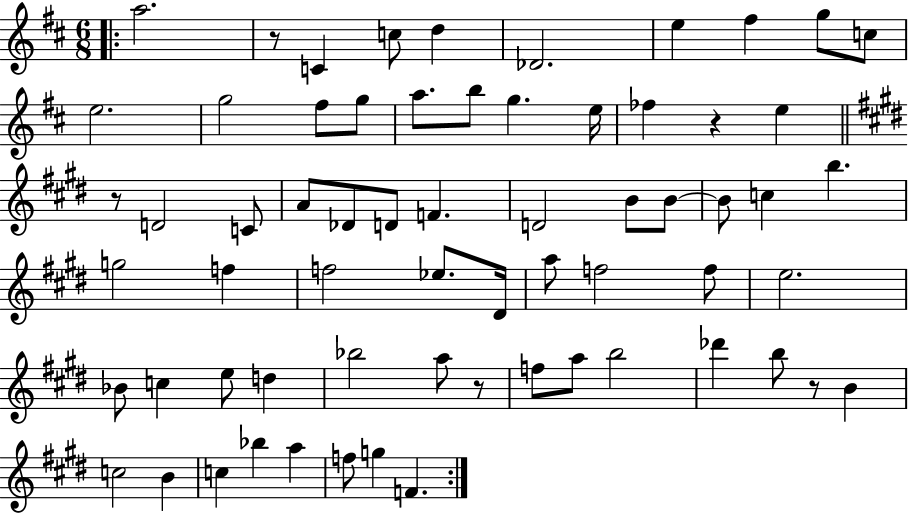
A5/h. R/e C4/q C5/e D5/q Db4/h. E5/q F#5/q G5/e C5/e E5/h. G5/h F#5/e G5/e A5/e. B5/e G5/q. E5/s Fb5/q R/q E5/q R/e D4/h C4/e A4/e Db4/e D4/e F4/q. D4/h B4/e B4/e B4/e C5/q B5/q. G5/h F5/q F5/h Eb5/e. D#4/s A5/e F5/h F5/e E5/h. Bb4/e C5/q E5/e D5/q Bb5/h A5/e R/e F5/e A5/e B5/h Db6/q B5/e R/e B4/q C5/h B4/q C5/q Bb5/q A5/q F5/e G5/q F4/q.